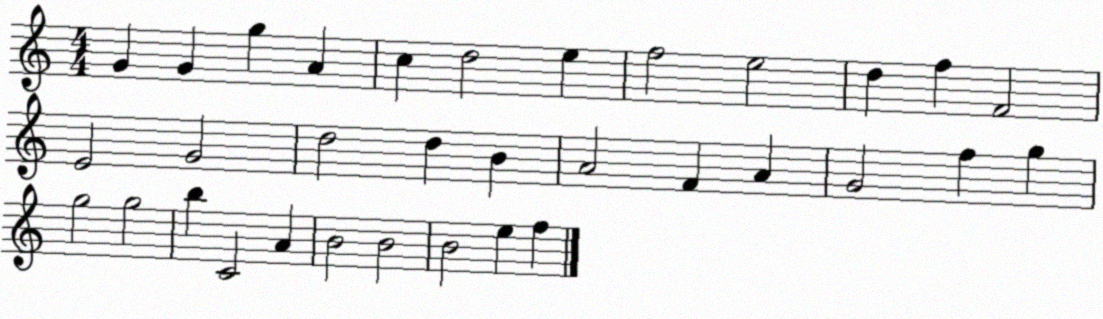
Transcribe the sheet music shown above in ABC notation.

X:1
T:
M:4/4
L:1/8
K:C
G2 G2 g2 A2 | c2 d4 e2 | f4 e4 | d2 f2 F4 |
E4 G4 | d4 d2 B2 | A4 F2 A2 | G4 f2 g2 |
g4 g4 | b2 C4 A2 | B4 B4 | B4 e2 f2 |]